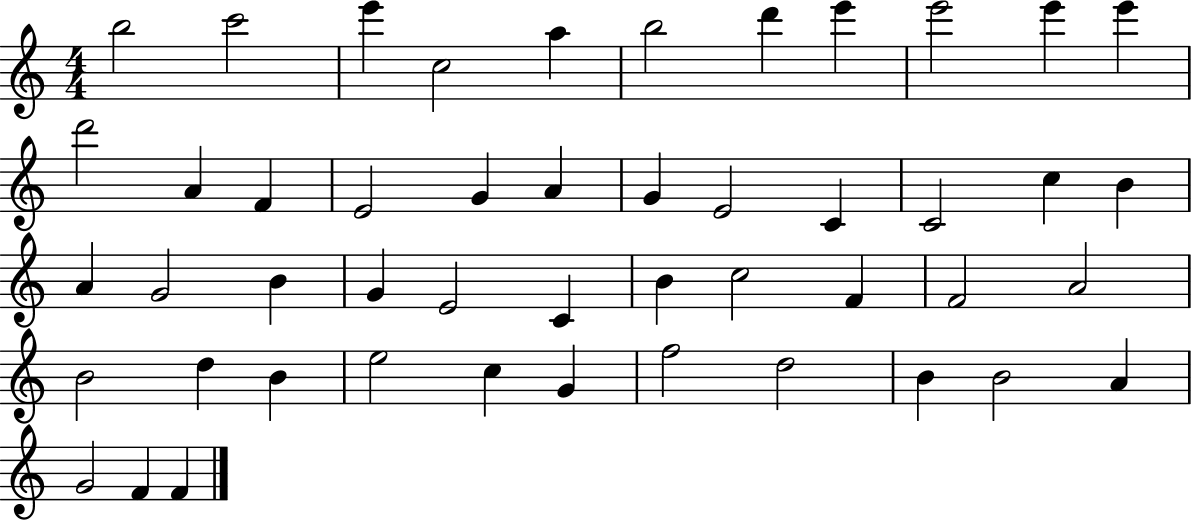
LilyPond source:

{
  \clef treble
  \numericTimeSignature
  \time 4/4
  \key c \major
  b''2 c'''2 | e'''4 c''2 a''4 | b''2 d'''4 e'''4 | e'''2 e'''4 e'''4 | \break d'''2 a'4 f'4 | e'2 g'4 a'4 | g'4 e'2 c'4 | c'2 c''4 b'4 | \break a'4 g'2 b'4 | g'4 e'2 c'4 | b'4 c''2 f'4 | f'2 a'2 | \break b'2 d''4 b'4 | e''2 c''4 g'4 | f''2 d''2 | b'4 b'2 a'4 | \break g'2 f'4 f'4 | \bar "|."
}